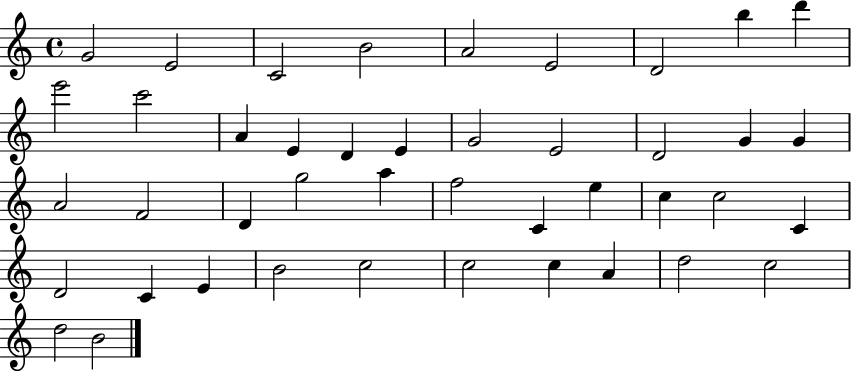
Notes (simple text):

G4/h E4/h C4/h B4/h A4/h E4/h D4/h B5/q D6/q E6/h C6/h A4/q E4/q D4/q E4/q G4/h E4/h D4/h G4/q G4/q A4/h F4/h D4/q G5/h A5/q F5/h C4/q E5/q C5/q C5/h C4/q D4/h C4/q E4/q B4/h C5/h C5/h C5/q A4/q D5/h C5/h D5/h B4/h